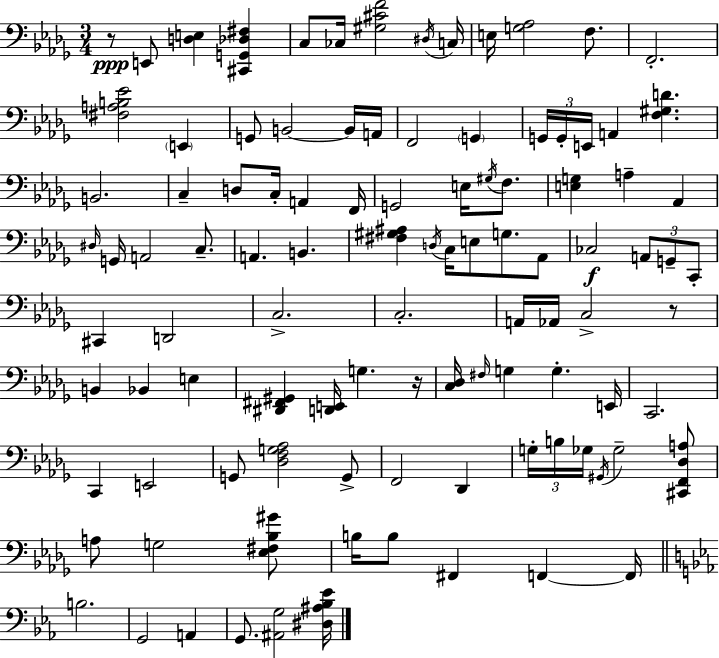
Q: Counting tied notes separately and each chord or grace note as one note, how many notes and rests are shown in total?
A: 103